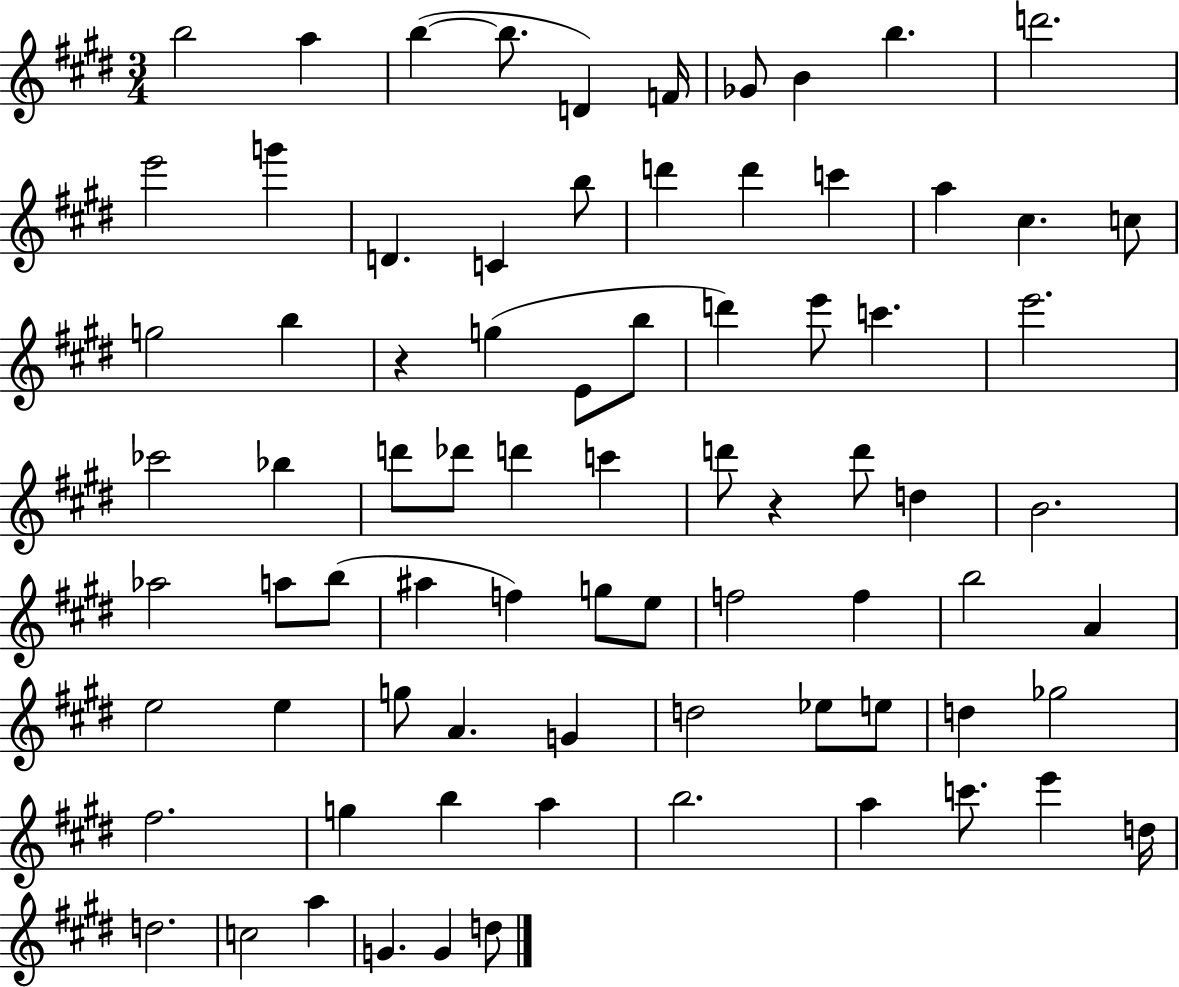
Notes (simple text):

B5/h A5/q B5/q B5/e. D4/q F4/s Gb4/e B4/q B5/q. D6/h. E6/h G6/q D4/q. C4/q B5/e D6/q D6/q C6/q A5/q C#5/q. C5/e G5/h B5/q R/q G5/q E4/e B5/e D6/q E6/e C6/q. E6/h. Cb6/h Bb5/q D6/e Db6/e D6/q C6/q D6/e R/q D6/e D5/q B4/h. Ab5/h A5/e B5/e A#5/q F5/q G5/e E5/e F5/h F5/q B5/h A4/q E5/h E5/q G5/e A4/q. G4/q D5/h Eb5/e E5/e D5/q Gb5/h F#5/h. G5/q B5/q A5/q B5/h. A5/q C6/e. E6/q D5/s D5/h. C5/h A5/q G4/q. G4/q D5/e